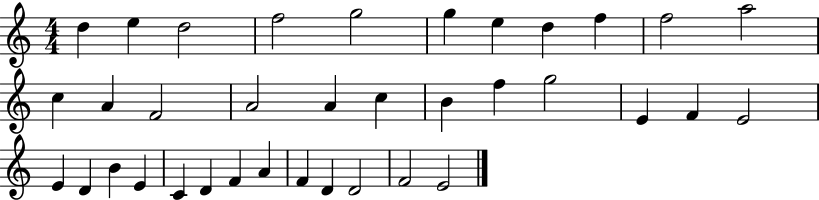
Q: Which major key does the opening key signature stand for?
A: C major